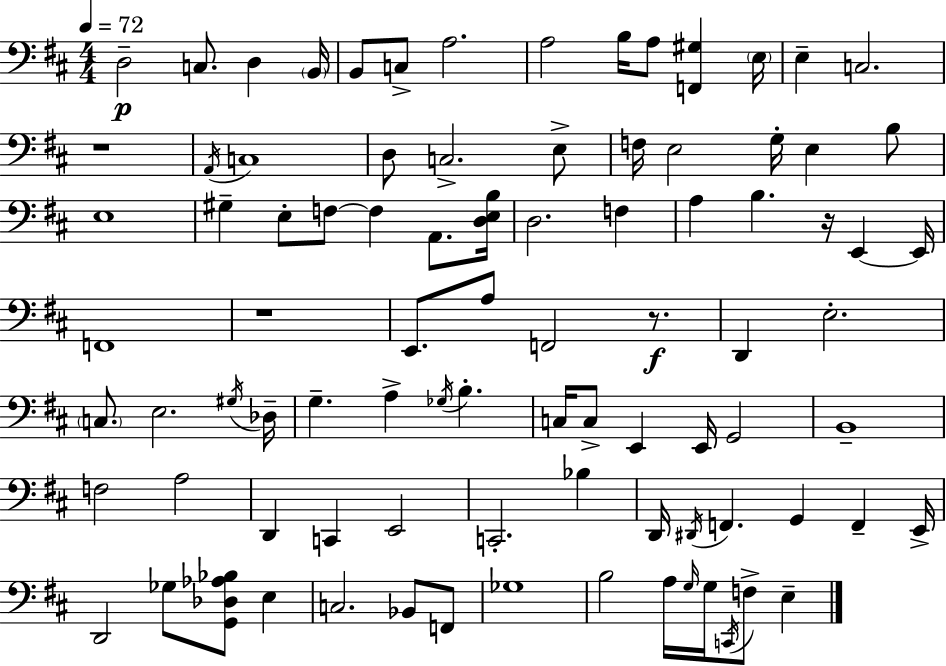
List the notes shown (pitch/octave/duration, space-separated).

D3/h C3/e. D3/q B2/s B2/e C3/e A3/h. A3/h B3/s A3/e [F2,G#3]/q E3/s E3/q C3/h. R/w {A2/s} C3/w D3/e C3/h. E3/e F3/s E3/h G3/s E3/q B3/e E3/w G#3/q E3/e F3/e F3/q A2/e. [D3,E3,B3]/s D3/h. F3/q A3/q B3/q. R/s E2/q E2/s F2/w R/w E2/e. A3/e F2/h R/e. D2/q E3/h. C3/e. E3/h. {G#3/s} Db3/s G3/q. A3/q {Gb3/s} B3/q. C3/s C3/e E2/q E2/s G2/h B2/w F3/h A3/h D2/q C2/q E2/h C2/h. Bb3/q D2/s {D#2/s} F2/q. G2/q F2/q E2/s D2/h Gb3/e [G2,Db3,Ab3,Bb3]/e E3/q C3/h. Bb2/e F2/e Gb3/w B3/h A3/s {G3/s} G3/s {C2/s} F3/e E3/q